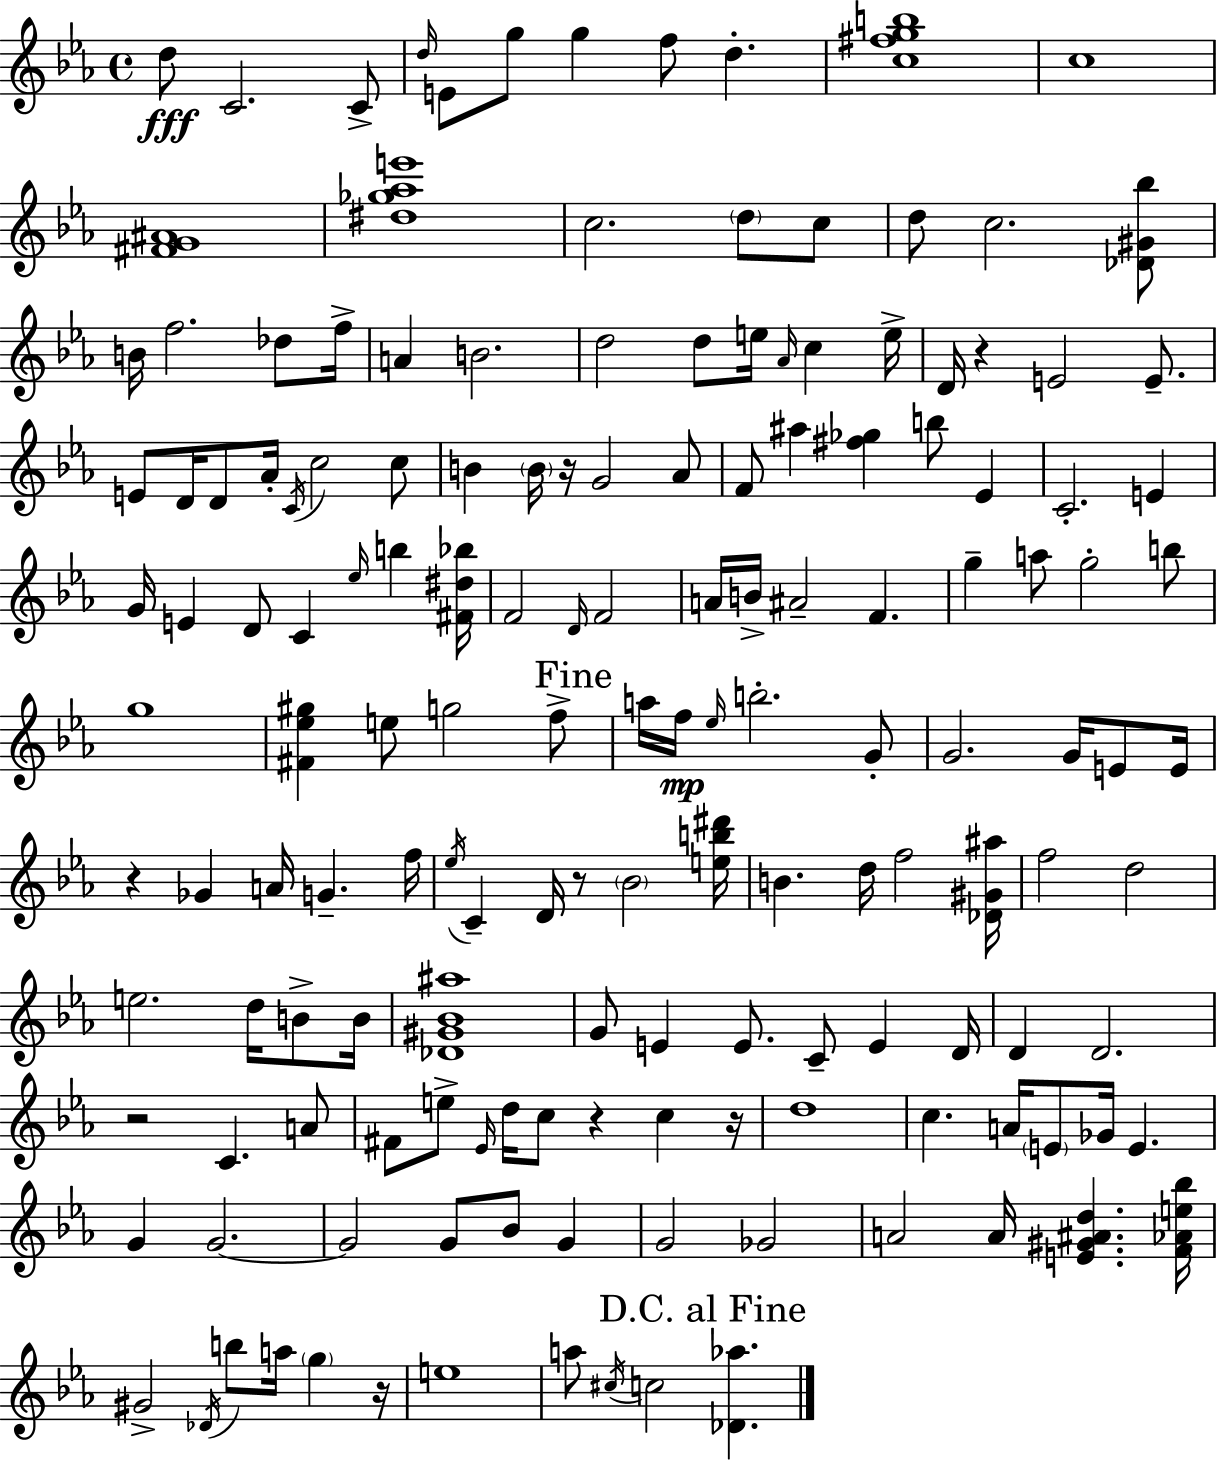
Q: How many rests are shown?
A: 8